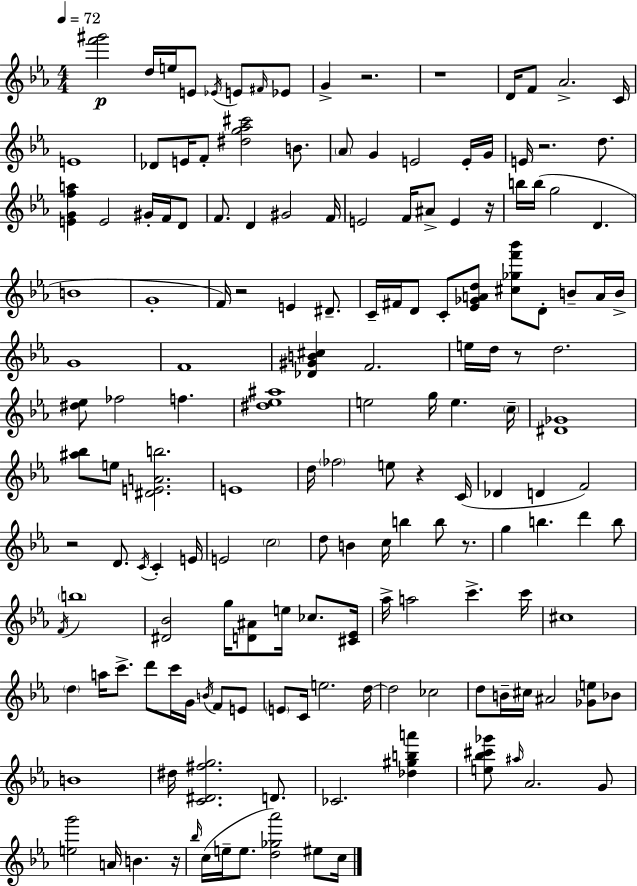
{
  \clef treble
  \numericTimeSignature
  \time 4/4
  \key ees \major
  \tempo 4 = 72
  <f''' gis'''>2\p d''16 e''16 e'8 \acciaccatura { ees'16 } e'8 \grace { fis'16 } ees'8 | g'4-> r2. | r1 | d'16 f'8 aes'2.-> c'16 | \break e'1 | des'8 e'16 f'8-. <dis'' g'' aes'' cis'''>2 b'8. | \parenthesize aes'8 g'4 e'2 e'16-. g'16 | e'16 r2. d''8. | \break <e' g' f'' a''>4 e'2 gis'16-. f'16 d'8 | f'8. d'4 gis'2 f'16 | e'2 f'16 ais'8-> e'4 r16 | b''16 b''16( g''2 d'4. | \break b'1 | g'1-. | f'16) r2 e'4 dis'8.-- | c'16-- fis'16 d'8 c'8-. <ees' ges' a' d''>8 <cis'' ges'' f''' bes'''>8 d'8-. b'8-- a'16 b'16-> | \break g'1 | f'1 | <des' gis' b' cis''>4 f'2. | e''16 d''16 r8 d''2. | \break <dis'' ees''>8 fes''2 f''4. | <dis'' ees'' ais''>1 | e''2 g''16 e''4. \parenthesize c''16-- | <dis' ges'>1 | \break <ais'' bes''>8 e''8 <dis' e' a' b''>2. | e'1 | d''16 \parenthesize fes''2 e''8 r4 c'16( | des'4 d'4 f'2) | \break r2 d'8. \acciaccatura { c'16 } c'4-. e'16 | e'2 \parenthesize c''2 | d''8 b'4 c''16 b''4 b''8 r8. | g''4 b''4. d'''4 b''8 | \break \acciaccatura { f'16 } \parenthesize b''1 | <dis' bes'>2 g''16 <d' ais'>8 e''16 ces''8. <cis' ees'>16 | aes''16-> a''2 c'''4.-> c'''16 | cis''1 | \break \parenthesize d''4 a''16 c'''8.-> d'''8 c'''16 g'16 \acciaccatura { b'16 } f'8 e'8 | \parenthesize e'8 c'16 e''2. d''16~ | d''2 ces''2 | d''8 b'16-- cis''16 ais'2 <ges' e''>8 bes'8 | \break b'1 | dis''16 <c' dis' fis'' g''>2. d'8. | ces'2. <des'' gis'' b'' a'''>4 | <e'' bes'' cis''' ges'''>8 \grace { ais''16 } aes'2. g'8 | \break <e'' g'''>2 a'16 b'4. r16 | \grace { bes''16 }( c''16 e''16-- e''8. <d'' ges'' aes'''>2) eis''8 c''16 | \bar "|."
}